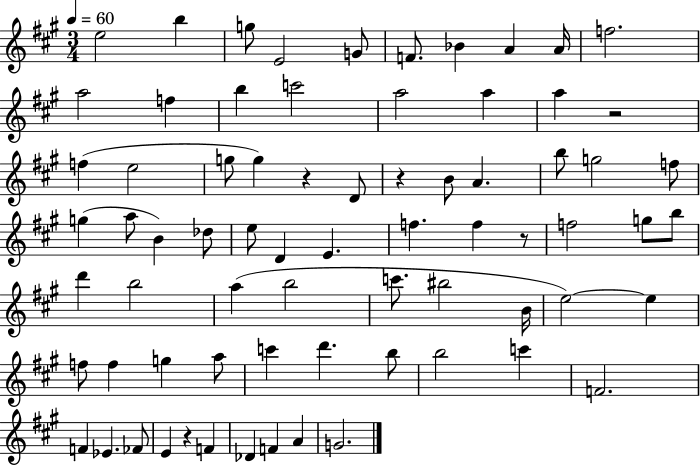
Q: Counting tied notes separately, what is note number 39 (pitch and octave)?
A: B5